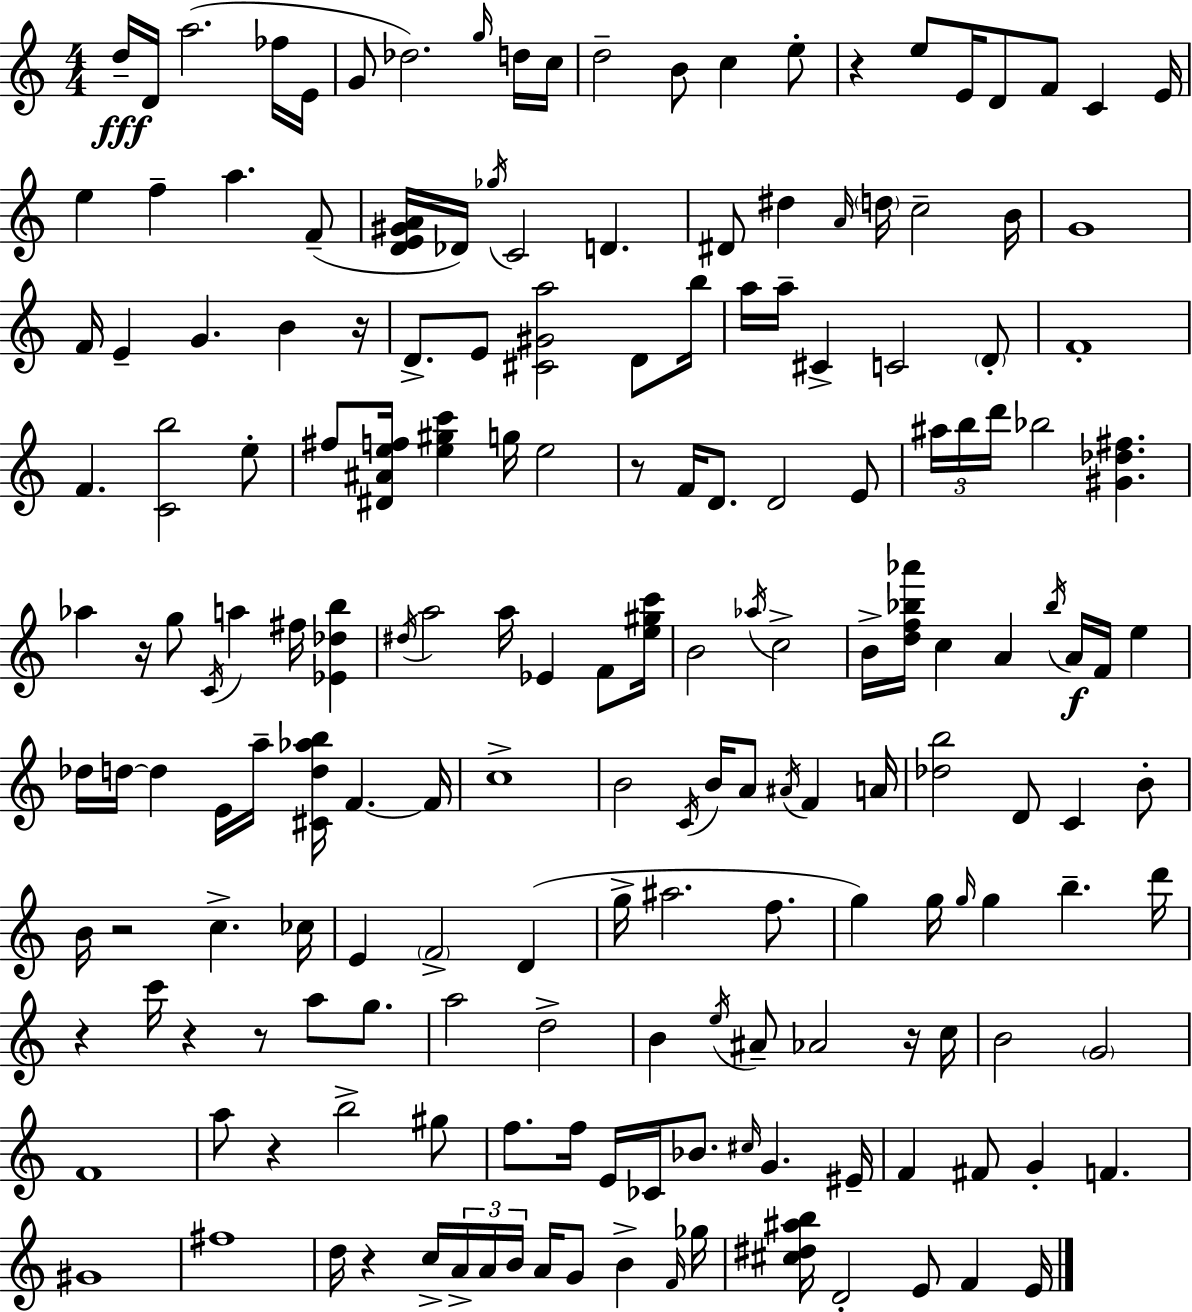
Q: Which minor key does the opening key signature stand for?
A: A minor